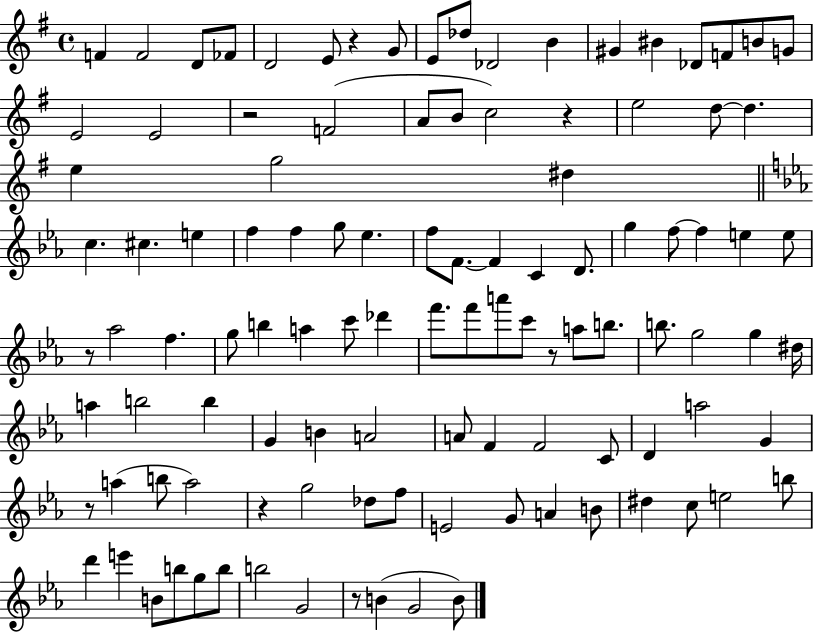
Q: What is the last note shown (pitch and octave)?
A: B4